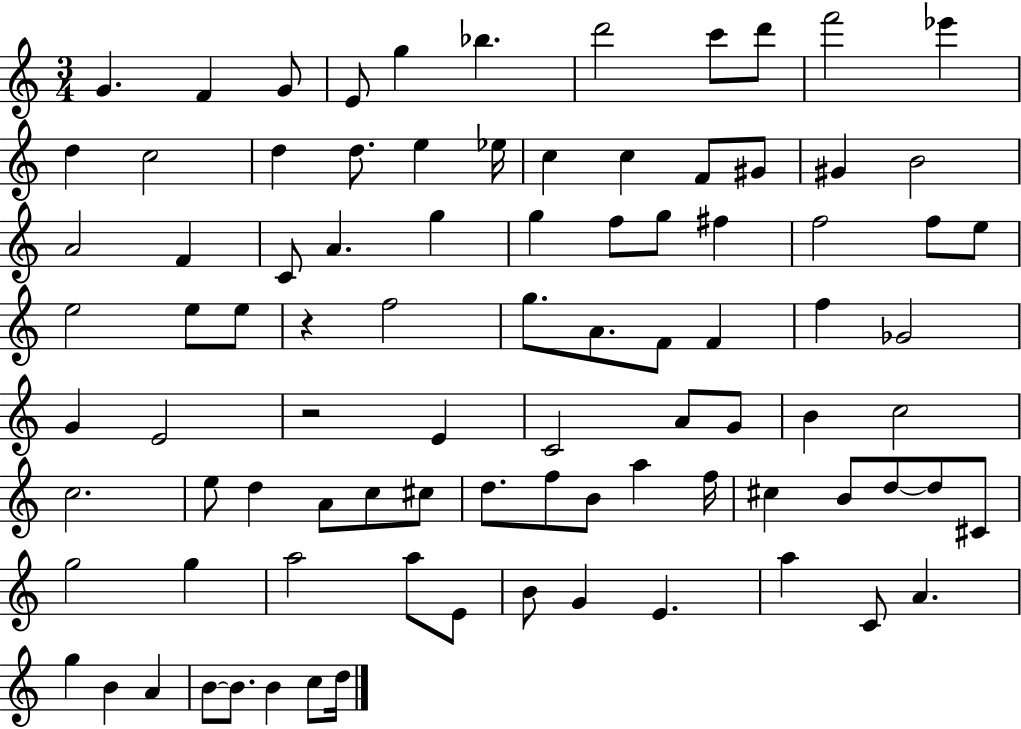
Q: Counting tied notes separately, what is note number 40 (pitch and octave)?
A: G5